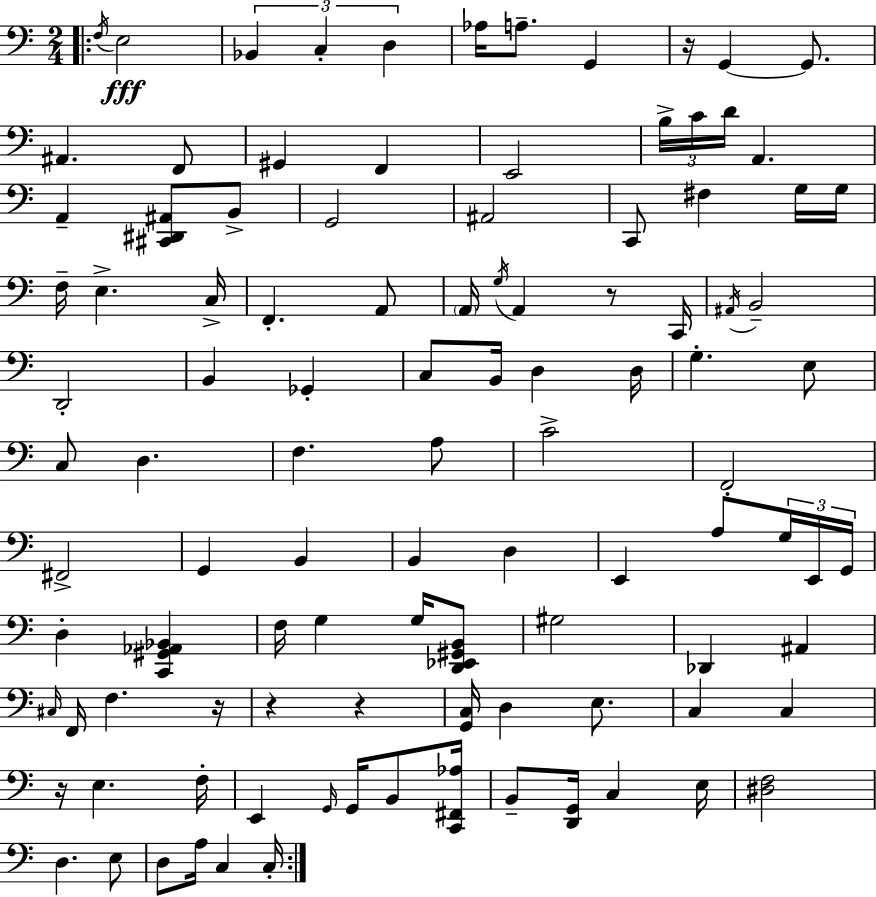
{F3/s} E3/h 3(Bb2/q C3/q D3/q) Ab3/s A3/e. G2/q R/s G2/q G2/e. A#2/q. F2/e G#2/q F2/q E2/h 3(B3/s C4/s D4/s) A2/q. A2/q [C#2,D#2,A#2]/e B2/e G2/h A#2/h C2/e F#3/q G3/s G3/s F3/s E3/q. C3/s F2/q. A2/e A2/s {G3/s} A2/q R/e C2/s {A#2/s} B2/h D2/h B2/q Gb2/q C3/e B2/s D3/q D3/s G3/q. E3/e C3/e D3/q. F3/q. A3/e C4/h F2/h F#2/h G2/q B2/q B2/q D3/q E2/q A3/e 3(G3/s E2/s G2/s) D3/q [C2,G#2,Ab2,Bb2]/q F3/s G3/q G3/s [D2,Eb2,G#2,B2]/e G#3/h Db2/q A#2/q {C#3/s} F2/s F3/q. R/s R/q R/q [G2,C3]/s D3/q E3/e. C3/q C3/q R/s E3/q. F3/s E2/q {G2/s} G2/s B2/e [C2,F#2,Ab3]/s B2/e [D2,G2]/s C3/q E3/s [D#3,F3]/h D3/q. E3/e D3/e A3/s C3/q C3/s